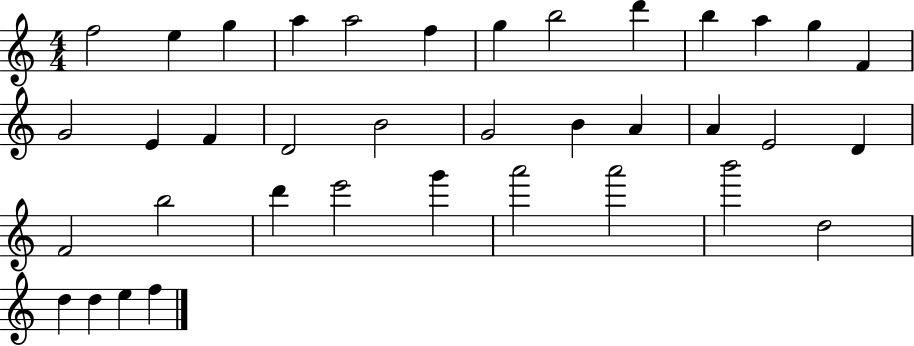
{
  \clef treble
  \numericTimeSignature
  \time 4/4
  \key c \major
  f''2 e''4 g''4 | a''4 a''2 f''4 | g''4 b''2 d'''4 | b''4 a''4 g''4 f'4 | \break g'2 e'4 f'4 | d'2 b'2 | g'2 b'4 a'4 | a'4 e'2 d'4 | \break f'2 b''2 | d'''4 e'''2 g'''4 | a'''2 a'''2 | b'''2 d''2 | \break d''4 d''4 e''4 f''4 | \bar "|."
}